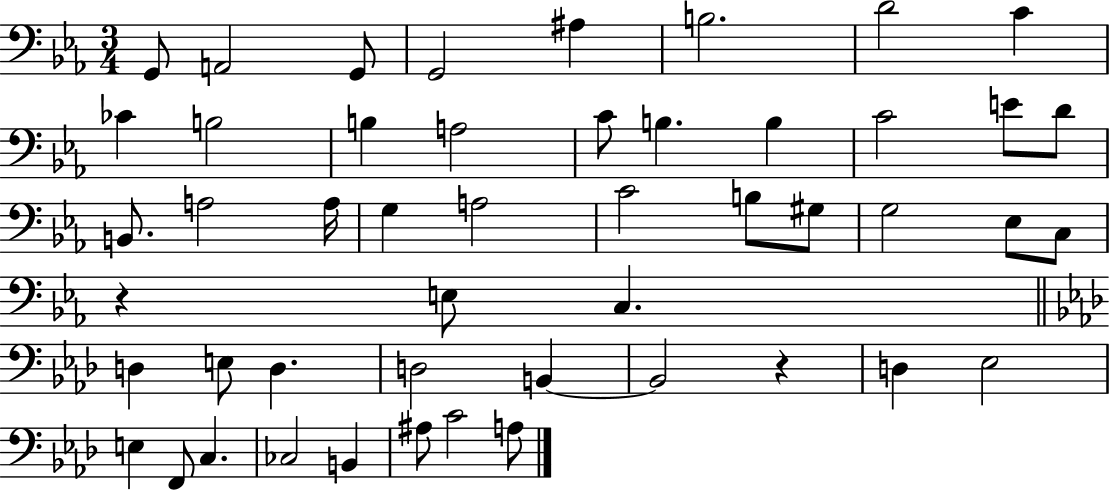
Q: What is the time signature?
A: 3/4